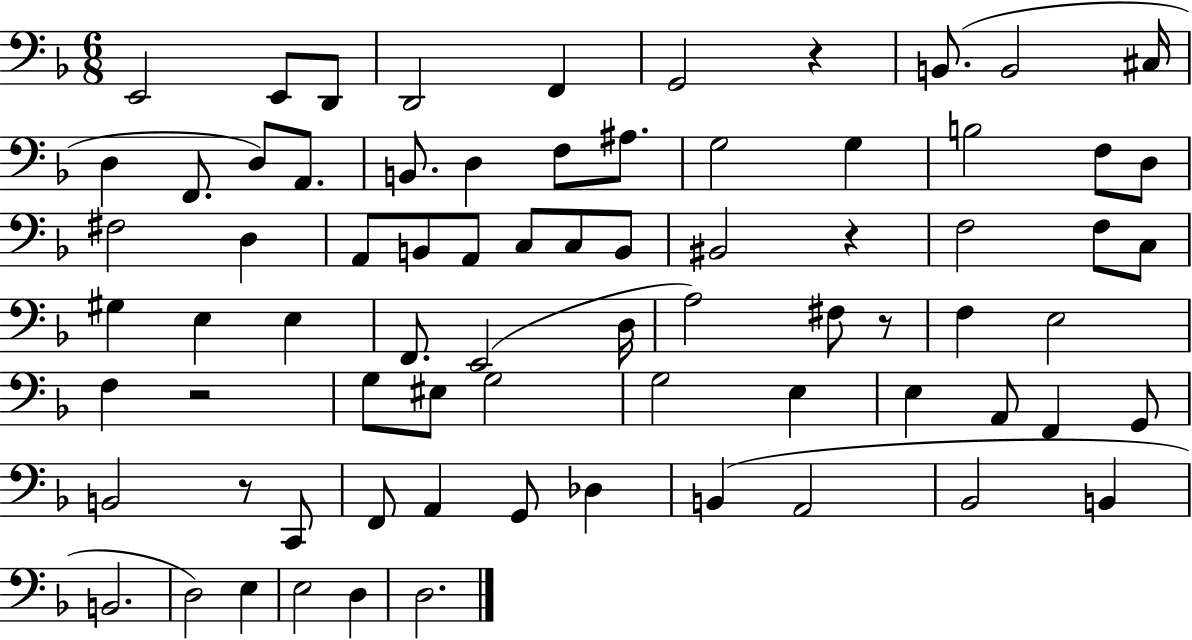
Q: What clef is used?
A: bass